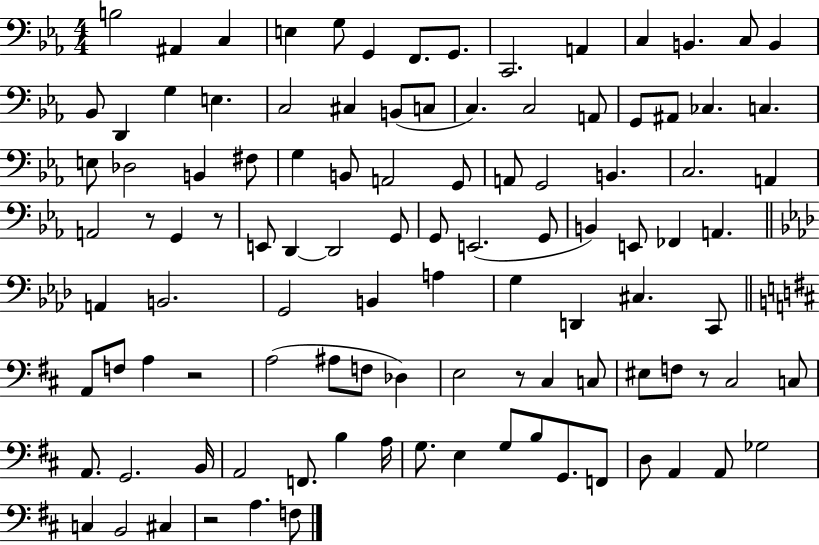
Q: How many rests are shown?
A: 6